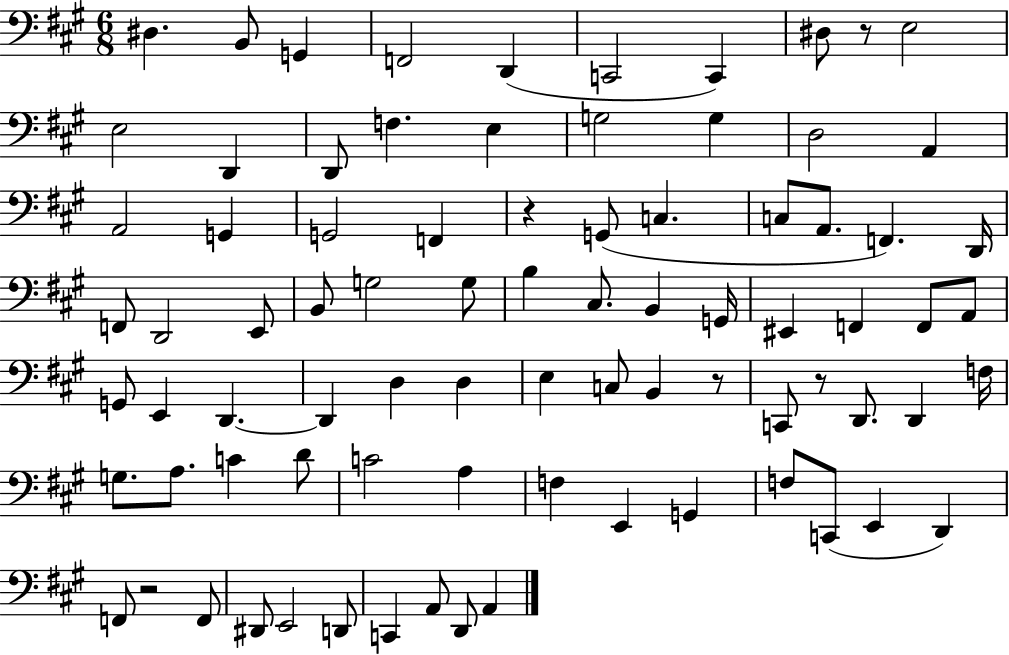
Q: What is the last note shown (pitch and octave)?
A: A2